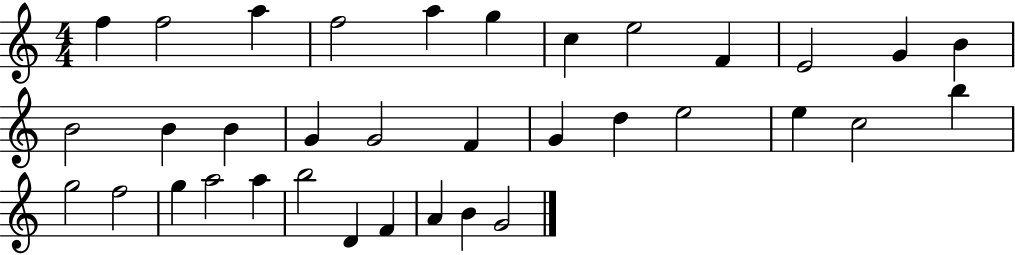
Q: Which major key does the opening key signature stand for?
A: C major